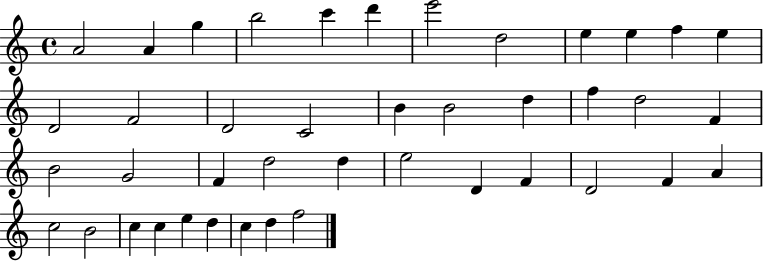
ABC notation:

X:1
T:
M:C
L:1/8
K:C
A4 A2 g2 | b4 c'2 d'2 | e'4 d4 | e2 e2 f2 e2 |
D4 F4 | D4 C4 | B2 B4 d2 | f2 d4 F2 |
B4 G4 | F2 d4 d2 | e4 D2 F2 | D4 F2 A2 |
c4 B4 | c2 c2 e2 d2 | c2 d2 f4 |]